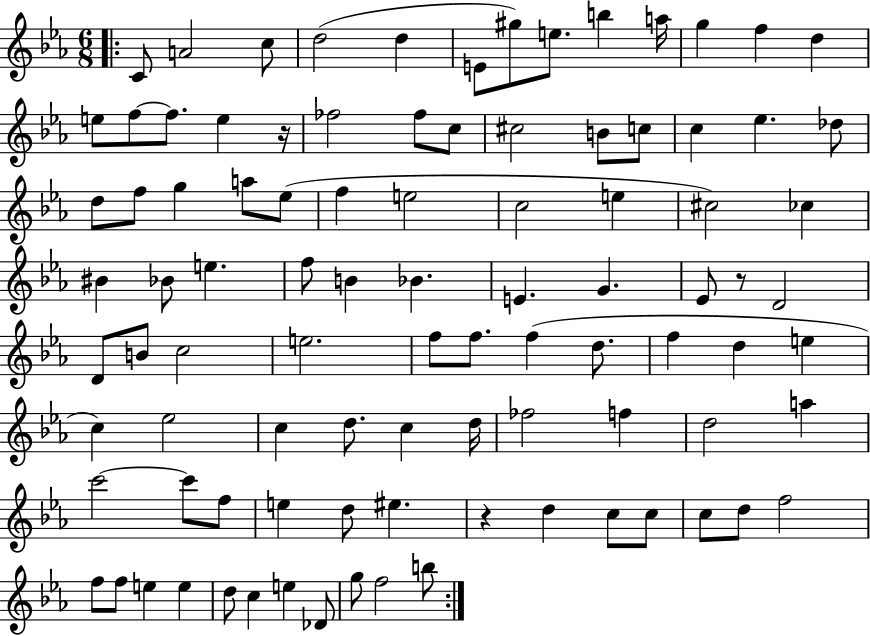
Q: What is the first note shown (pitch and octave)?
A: C4